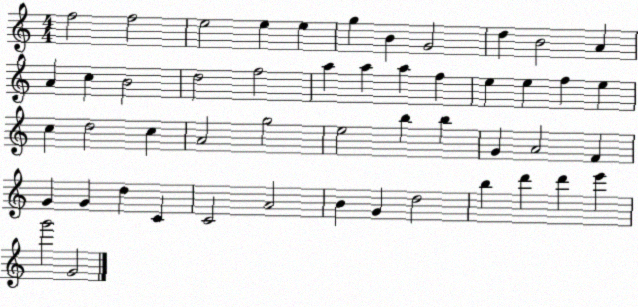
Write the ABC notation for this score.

X:1
T:
M:4/4
L:1/8
K:C
f4 f4 | e4 e2 e2 | g2 B2 G4 | d2 B4 A2 |
A2 c2 B4 | d4 f4 | a2 a2 a2 f2 | e2 e2 f2 e2 |
c2 d4 c2 | A4 g4 | e4 b2 b2 | G2 A4 F2 |
G2 G2 d2 C2 | C4 A4 | B2 G2 d4 | b2 d'2 d'2 e'2 |
g'4 G4 |]